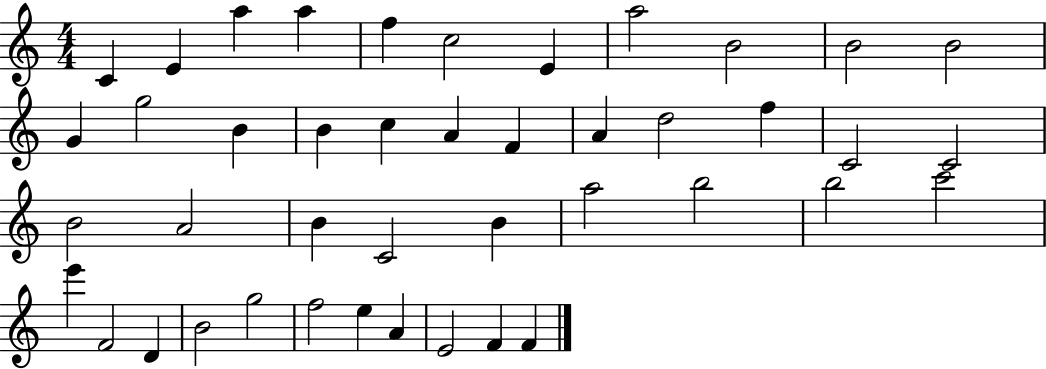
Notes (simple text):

C4/q E4/q A5/q A5/q F5/q C5/h E4/q A5/h B4/h B4/h B4/h G4/q G5/h B4/q B4/q C5/q A4/q F4/q A4/q D5/h F5/q C4/h C4/h B4/h A4/h B4/q C4/h B4/q A5/h B5/h B5/h C6/h E6/q F4/h D4/q B4/h G5/h F5/h E5/q A4/q E4/h F4/q F4/q